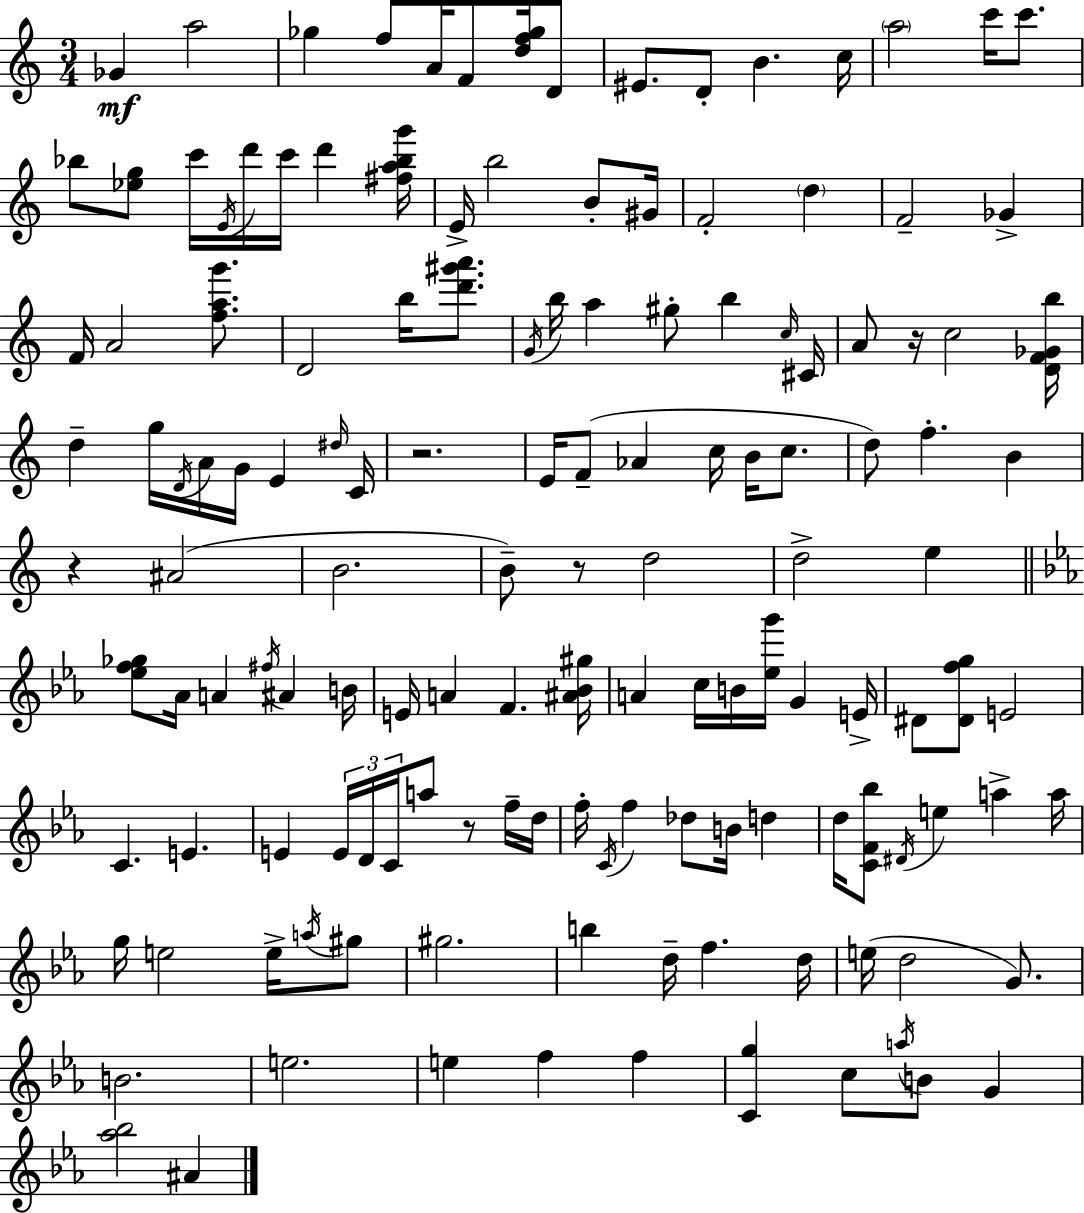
{
  \clef treble
  \numericTimeSignature
  \time 3/4
  \key c \major
  ges'4\mf a''2 | ges''4 f''8 a'16 f'8 <d'' f'' ges''>16 d'8 | eis'8. d'8-. b'4. c''16 | \parenthesize a''2 c'''16 c'''8. | \break bes''8 <ees'' g''>8 c'''16 \acciaccatura { e'16 } d'''16 c'''16 d'''4 <fis'' a'' bes'' g'''>16 | e'16-> b''2 b'8-. gis'16 | f'2-. \parenthesize d''4 | f'2-- ges'4-> | \break f'16 a'2 <f'' a'' g'''>8. | d'2 b''16 <d''' gis''' a'''>8. | \acciaccatura { g'16 } b''16 a''4 gis''8-. b''4 \grace { c''16 } cis'16 | a'8 r16 c''2 <d' f' ges' b''>16 | \break d''4-- g''16 \acciaccatura { d'16 } a'16 g'16 e'4 \grace { dis''16 } c'16 | r2. | e'16 f'8--( aes'4 c''16 b'16 c''8. | d''8) f''4.-. b'4 | \break r4 ais'2( | b'2. | b'8--) r8 d''2 | d''2-> e''4 | \break \bar "||" \break \key c \minor <ees'' f'' ges''>8 aes'16 a'4 \acciaccatura { fis''16 } ais'4 b'16 | e'16 a'4 f'4. <ais' bes' gis''>16 | a'4 c''16 b'16 <ees'' g'''>16 g'4 e'16-> | dis'8 <dis' f'' g''>8 e'2 | \break c'4. e'4. | e'4 \tuplet 3/2 { e'16 d'16 c'16 } a''8 r8 f''16-- d''16 | f''16-. \acciaccatura { c'16 } f''4 des''8 b'16 d''4 | d''16 <c' f' bes''>8 \acciaccatura { dis'16 } e''4 a''4-> a''16 | \break g''16 e''2 e''16-> \acciaccatura { a''16 } gis''8 | gis''2. | b''4 d''16-- f''4. d''16 | e''16( d''2 g'8.) | \break b'2. | e''2. | e''4 f''4 f''4 | <c' g''>4 c''8 \acciaccatura { a''16 } b'8 g'4 | \break <aes'' bes''>2 ais'4 | \bar "|."
}